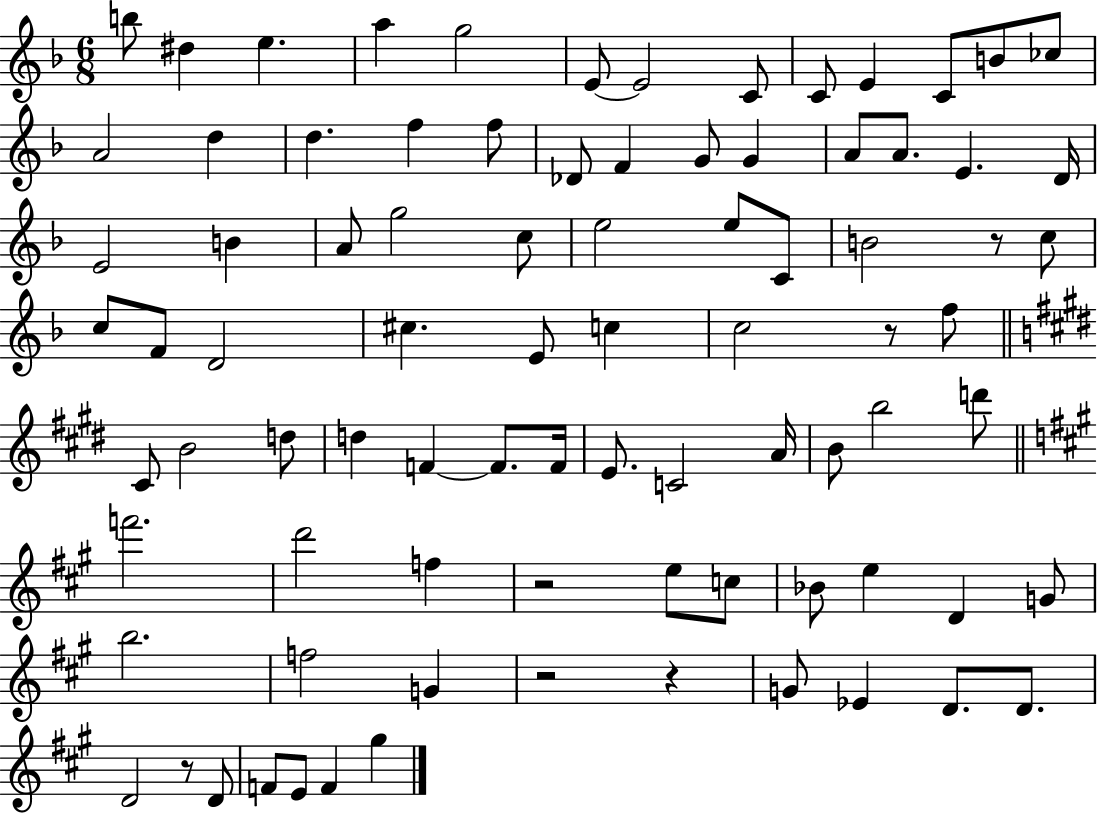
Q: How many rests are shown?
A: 6